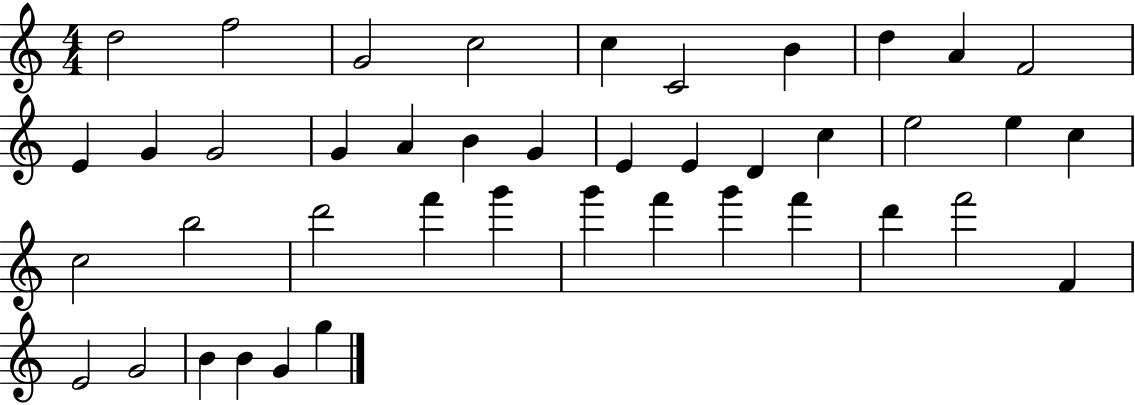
X:1
T:
M:4/4
L:1/8
K:C
d4 f4 | G4 c4 | c2 C4 B2 | d2 A2 F4 |
E2 G2 G4 | G2 A2 B2 G2 | E2 E2 D2 c2 | e4 e2 c2 |
c4 b4 | d'4 f'2 g'2 | g'2 f'2 g'2 f'2 | d'2 f'4 F2 |
E4 G4 | B2 B2 G2 g2 |]